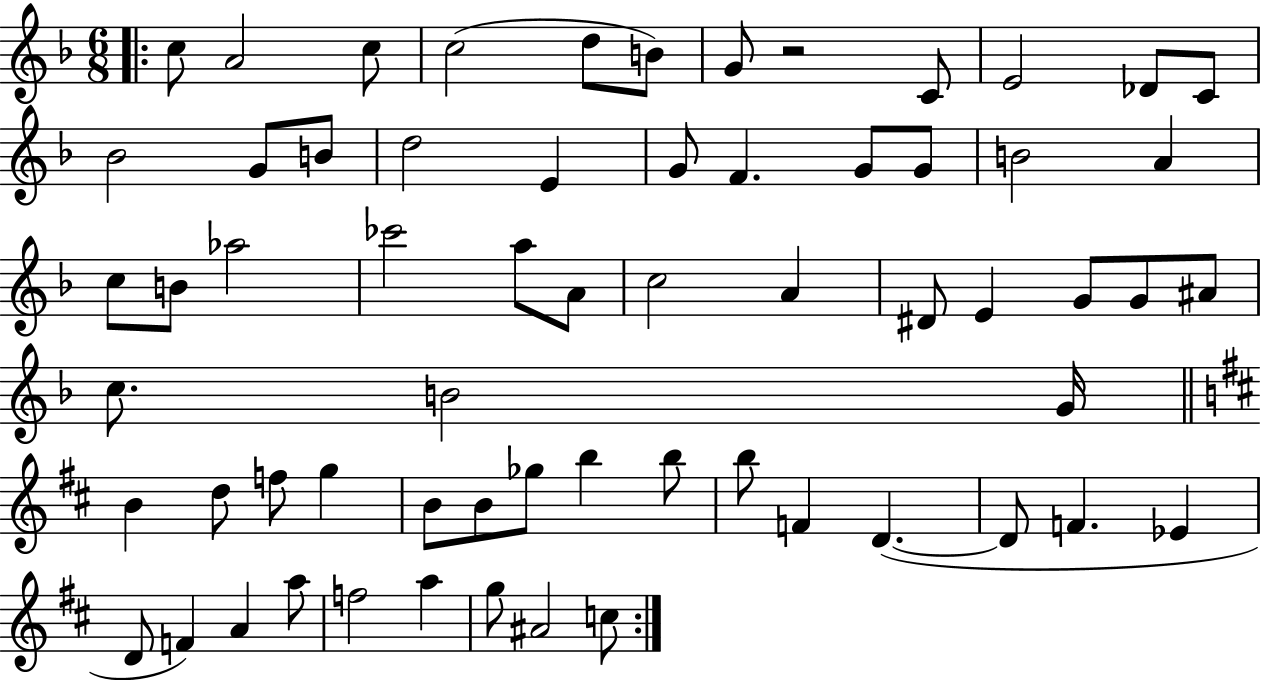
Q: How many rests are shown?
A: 1